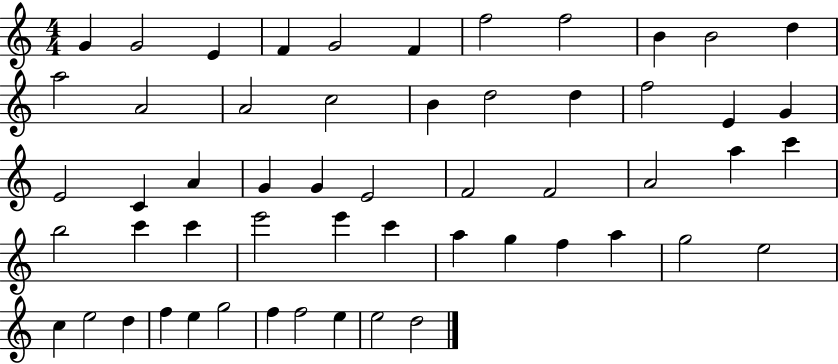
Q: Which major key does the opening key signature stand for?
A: C major